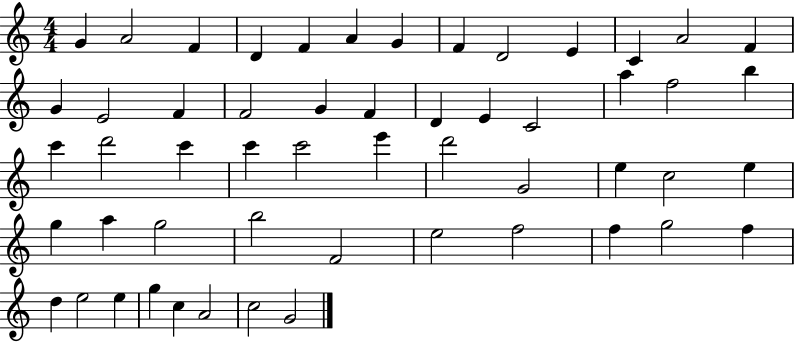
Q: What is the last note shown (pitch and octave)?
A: G4